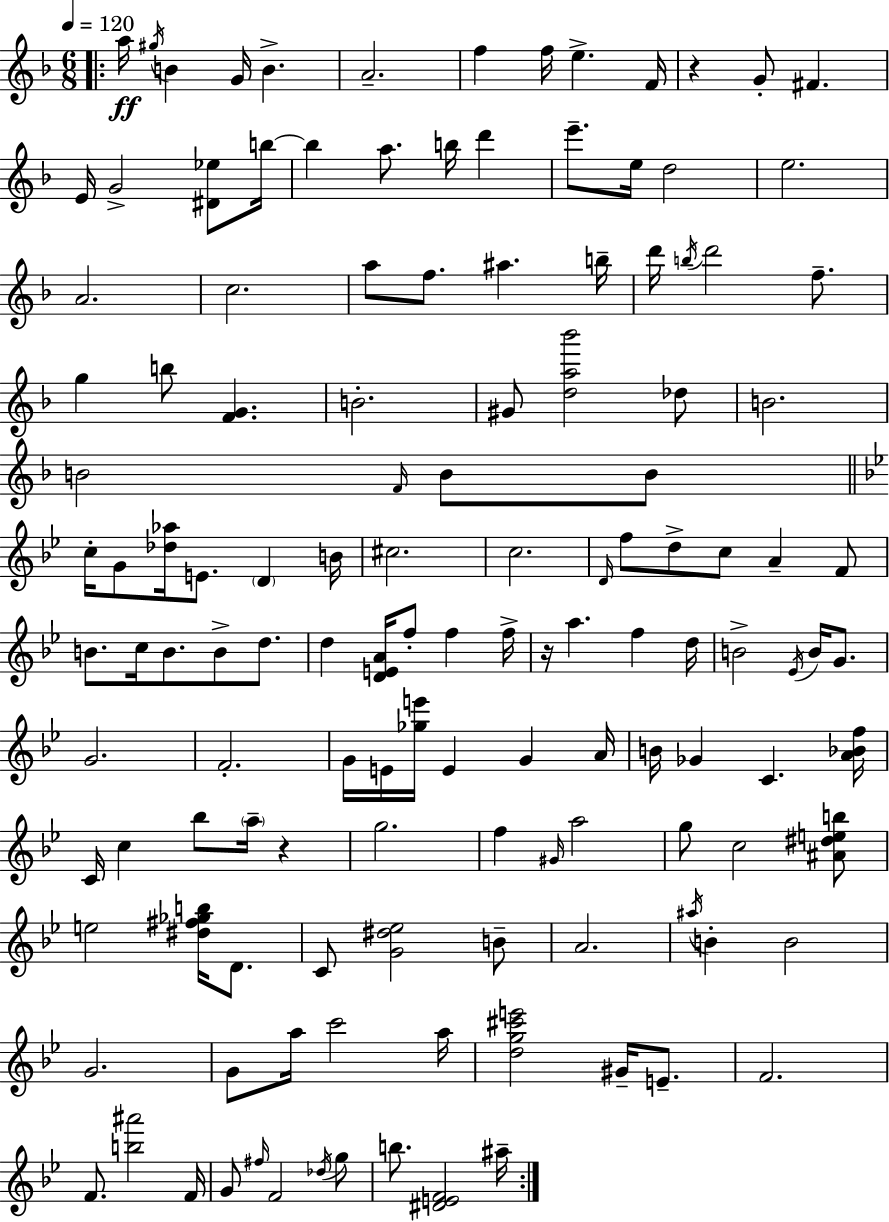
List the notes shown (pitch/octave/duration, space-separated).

A5/s {G#5/s} B4/q G4/s B4/q. A4/h. F5/q F5/s E5/q. F4/s R/q G4/e F#4/q. E4/s G4/h [D#4,Eb5]/e B5/s B5/q A5/e. B5/s D6/q E6/e. E5/s D5/h E5/h. A4/h. C5/h. A5/e F5/e. A#5/q. B5/s D6/s {B5/s} D6/h F5/e. G5/q B5/e [F4,G4]/q. B4/h. G#4/e [D5,A5,Bb6]/h Db5/e B4/h. B4/h {F4/s} B4/e B4/e C5/s G4/e [Db5,Ab5]/s E4/e. D4/q B4/s C#5/h. C5/h. {D4/s} F5/e D5/e C5/e A4/q F4/e B4/e. C5/s B4/e. B4/e D5/e. D5/q [D4,E4,A4]/s F5/e F5/q F5/s R/s A5/q. F5/q D5/s B4/h {Eb4/s} B4/s G4/e. G4/h. F4/h. G4/s E4/s [Gb5,E6]/s E4/q G4/q A4/s B4/s Gb4/q C4/q. [A4,Bb4,F5]/s C4/s C5/q Bb5/e A5/s R/q G5/h. F5/q {G#4/s} A5/h G5/e C5/h [A#4,D#5,E5,B5]/e E5/h [D#5,F#5,Gb5,B5]/s D4/e. C4/e [G4,D#5,Eb5]/h B4/e A4/h. {A#5/s} B4/q B4/h G4/h. G4/e A5/s C6/h A5/s [D5,G5,C#6,E6]/h G#4/s E4/e. F4/h. F4/e. [B5,A#6]/h F4/s G4/e {F#5/s} F4/h {Db5/s} G5/e B5/e. [D#4,E4,F4]/h A#5/s